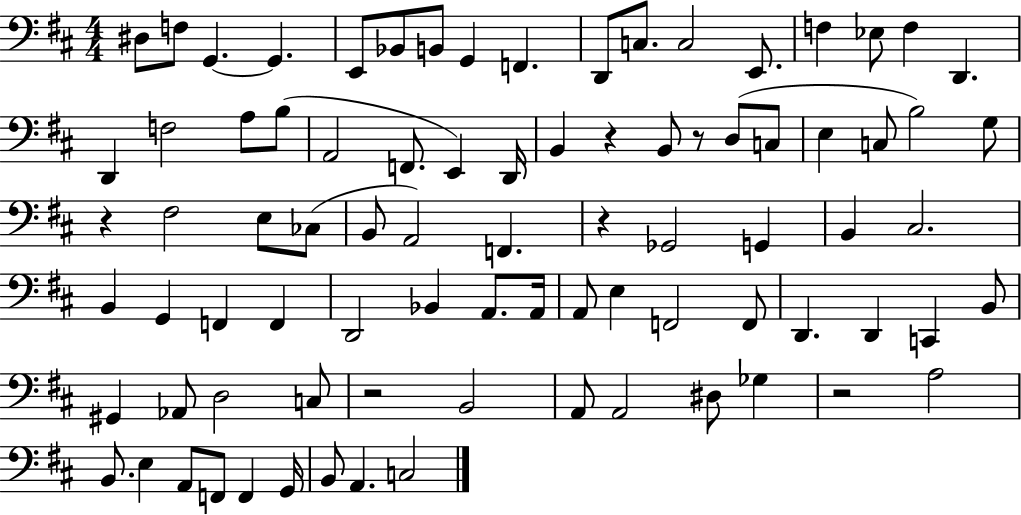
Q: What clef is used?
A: bass